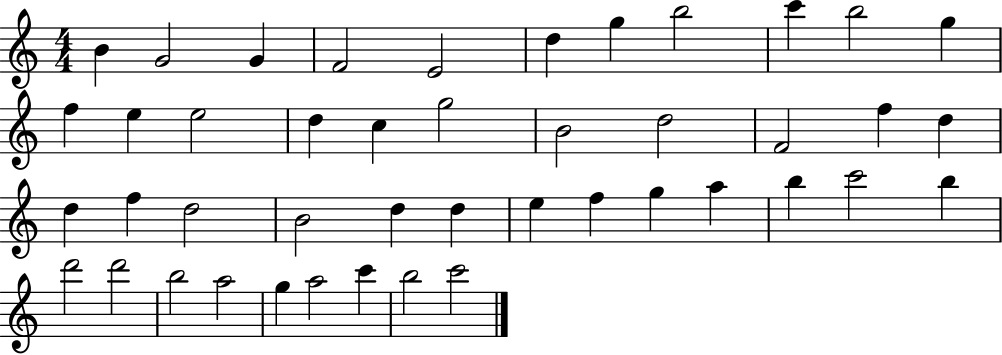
X:1
T:
M:4/4
L:1/8
K:C
B2 G4 G2 | F4 E4 | d2 g2 b4 | c'2 b4 g2 |
f2 e2 e4 | d2 c2 g4 | B4 d4 | F4 f2 d2 |
d2 f2 d4 | B4 d2 d2 | e2 f2 g2 a2 | b2 c'4 b2 |
d'4 d'4 | b4 a4 | g2 a4 c'2 | b4 c'4 |]